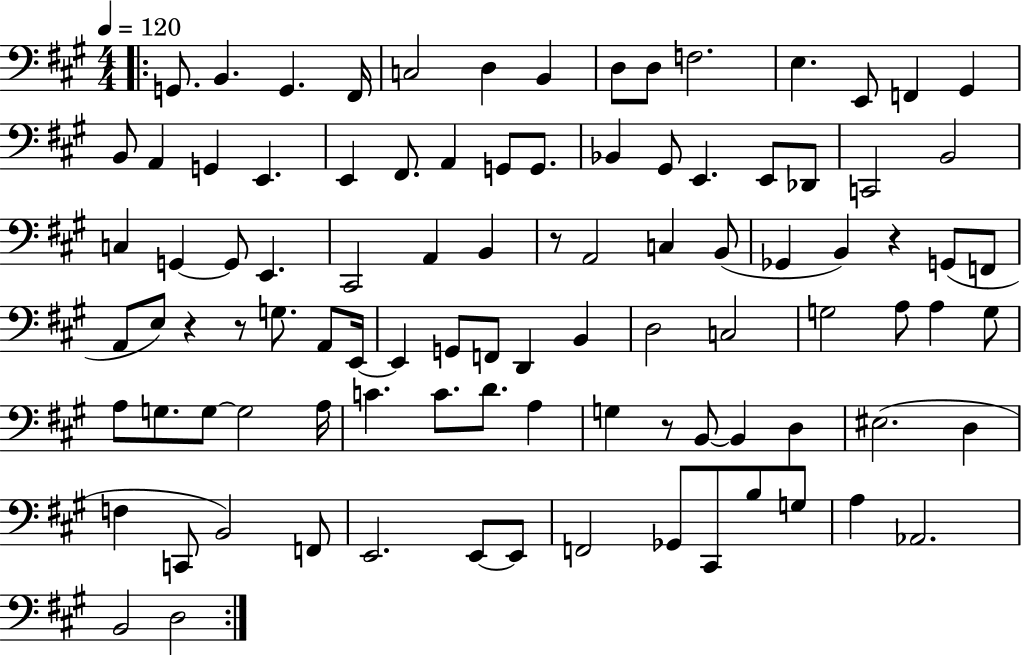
G2/e. B2/q. G2/q. F#2/s C3/h D3/q B2/q D3/e D3/e F3/h. E3/q. E2/e F2/q G#2/q B2/e A2/q G2/q E2/q. E2/q F#2/e. A2/q G2/e G2/e. Bb2/q G#2/e E2/q. E2/e Db2/e C2/h B2/h C3/q G2/q G2/e E2/q. C#2/h A2/q B2/q R/e A2/h C3/q B2/e Gb2/q B2/q R/q G2/e F2/e A2/e E3/e R/q R/e G3/e. A2/e E2/s E2/q G2/e F2/e D2/q B2/q D3/h C3/h G3/h A3/e A3/q G3/e A3/e G3/e. G3/e G3/h A3/s C4/q. C4/e. D4/e. A3/q G3/q R/e B2/e B2/q D3/q E#3/h. D3/q F3/q C2/e B2/h F2/e E2/h. E2/e E2/e F2/h Gb2/e C#2/e B3/e G3/e A3/q Ab2/h. B2/h D3/h